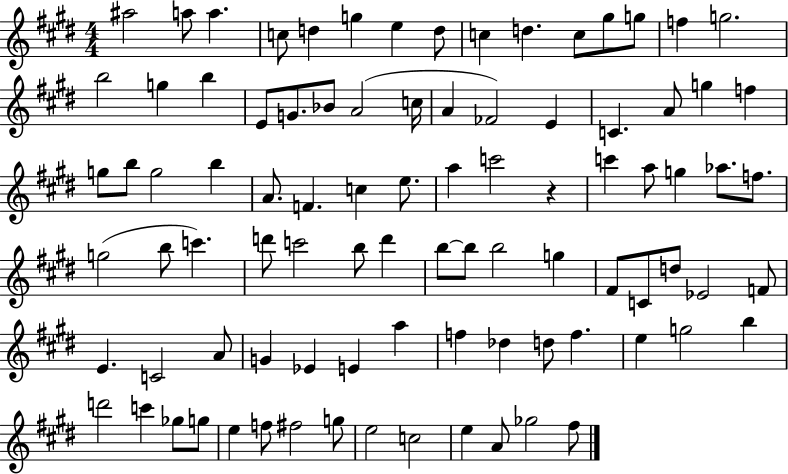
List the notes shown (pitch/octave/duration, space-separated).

A#5/h A5/e A5/q. C5/e D5/q G5/q E5/q D5/e C5/q D5/q. C5/e G#5/e G5/e F5/q G5/h. B5/h G5/q B5/q E4/e G4/e. Bb4/e A4/h C5/s A4/q Fb4/h E4/q C4/q. A4/e G5/q F5/q G5/e B5/e G5/h B5/q A4/e. F4/q. C5/q E5/e. A5/q C6/h R/q C6/q A5/e G5/q Ab5/e. F5/e. G5/h B5/e C6/q. D6/e C6/h B5/e D6/q B5/e B5/e B5/h G5/q F#4/e C4/e D5/e Eb4/h F4/e E4/q. C4/h A4/e G4/q Eb4/q E4/q A5/q F5/q Db5/q D5/e F5/q. E5/q G5/h B5/q D6/h C6/q Gb5/e G5/e E5/q F5/e F#5/h G5/e E5/h C5/h E5/q A4/e Gb5/h F#5/e